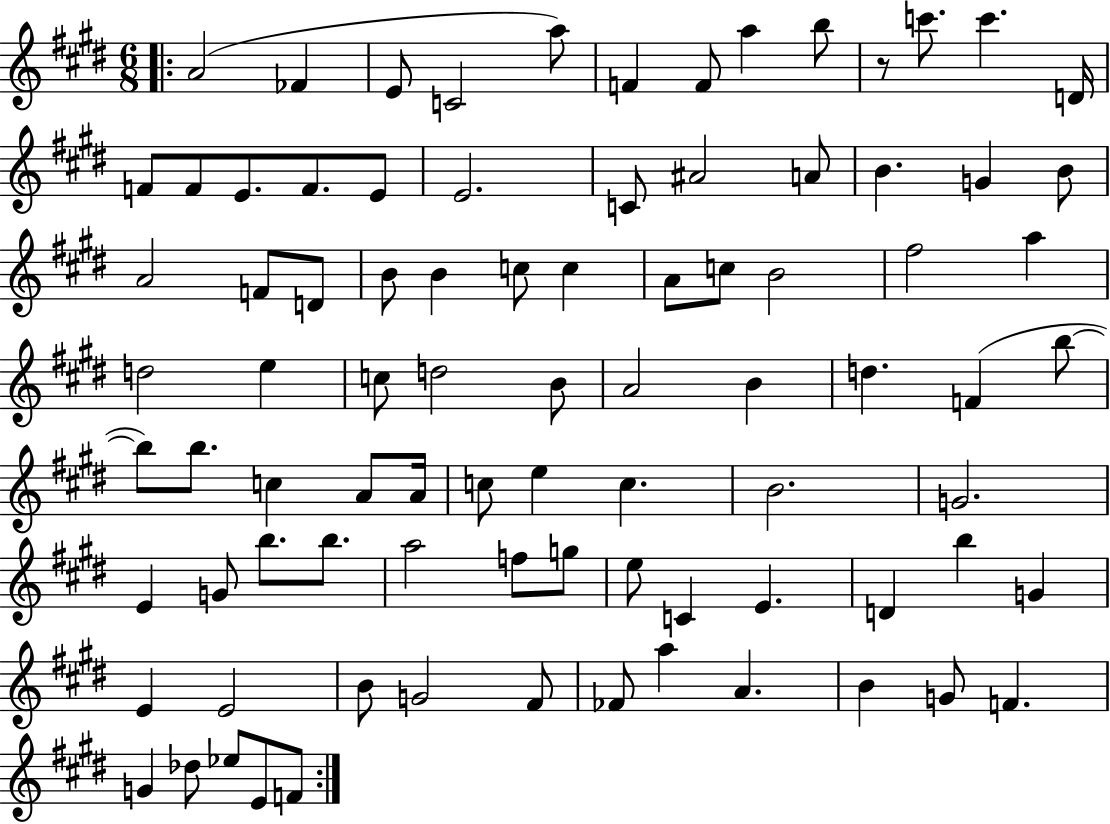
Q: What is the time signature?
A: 6/8